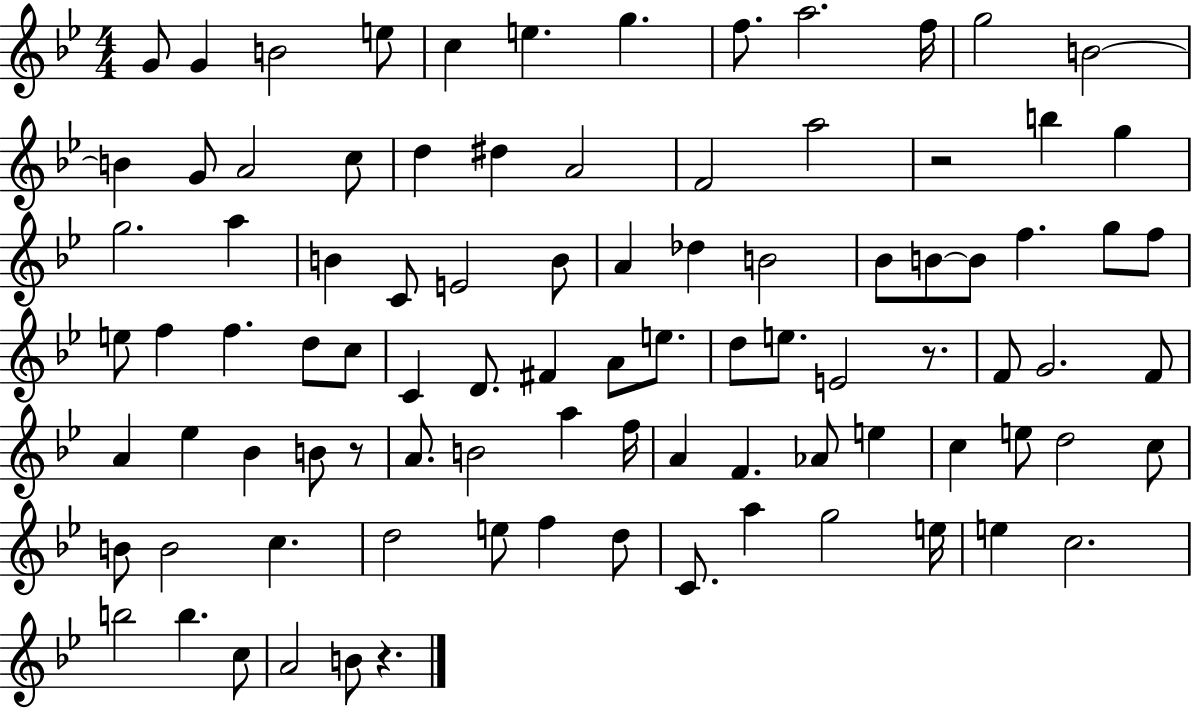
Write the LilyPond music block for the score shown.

{
  \clef treble
  \numericTimeSignature
  \time 4/4
  \key bes \major
  g'8 g'4 b'2 e''8 | c''4 e''4. g''4. | f''8. a''2. f''16 | g''2 b'2~ | \break b'4 g'8 a'2 c''8 | d''4 dis''4 a'2 | f'2 a''2 | r2 b''4 g''4 | \break g''2. a''4 | b'4 c'8 e'2 b'8 | a'4 des''4 b'2 | bes'8 b'8~ b'8 f''4. g''8 f''8 | \break e''8 f''4 f''4. d''8 c''8 | c'4 d'8. fis'4 a'8 e''8. | d''8 e''8. e'2 r8. | f'8 g'2. f'8 | \break a'4 ees''4 bes'4 b'8 r8 | a'8. b'2 a''4 f''16 | a'4 f'4. aes'8 e''4 | c''4 e''8 d''2 c''8 | \break b'8 b'2 c''4. | d''2 e''8 f''4 d''8 | c'8. a''4 g''2 e''16 | e''4 c''2. | \break b''2 b''4. c''8 | a'2 b'8 r4. | \bar "|."
}